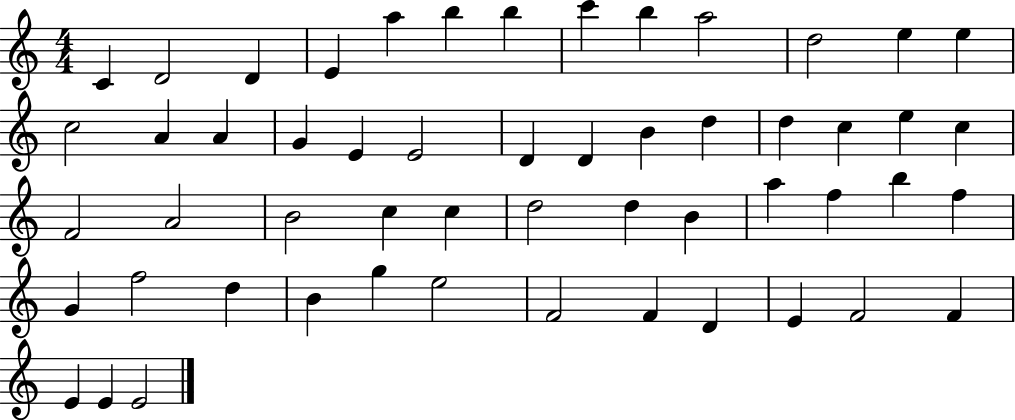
{
  \clef treble
  \numericTimeSignature
  \time 4/4
  \key c \major
  c'4 d'2 d'4 | e'4 a''4 b''4 b''4 | c'''4 b''4 a''2 | d''2 e''4 e''4 | \break c''2 a'4 a'4 | g'4 e'4 e'2 | d'4 d'4 b'4 d''4 | d''4 c''4 e''4 c''4 | \break f'2 a'2 | b'2 c''4 c''4 | d''2 d''4 b'4 | a''4 f''4 b''4 f''4 | \break g'4 f''2 d''4 | b'4 g''4 e''2 | f'2 f'4 d'4 | e'4 f'2 f'4 | \break e'4 e'4 e'2 | \bar "|."
}